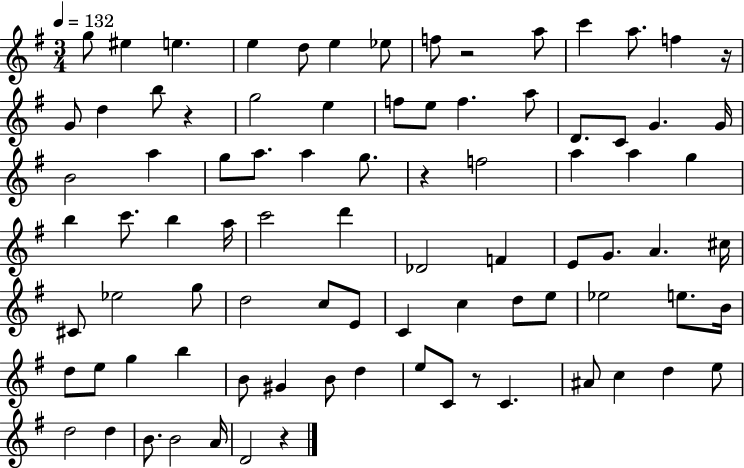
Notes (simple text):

G5/e E#5/q E5/q. E5/q D5/e E5/q Eb5/e F5/e R/h A5/e C6/q A5/e. F5/q R/s G4/e D5/q B5/e R/q G5/h E5/q F5/e E5/e F5/q. A5/e D4/e. C4/e G4/q. G4/s B4/h A5/q G5/e A5/e. A5/q G5/e. R/q F5/h A5/q A5/q G5/q B5/q C6/e. B5/q A5/s C6/h D6/q Db4/h F4/q E4/e G4/e. A4/q. C#5/s C#4/e Eb5/h G5/e D5/h C5/e E4/e C4/q C5/q D5/e E5/e Eb5/h E5/e. B4/s D5/e E5/e G5/q B5/q B4/e G#4/q B4/e D5/q E5/e C4/e R/e C4/q. A#4/e C5/q D5/q E5/e D5/h D5/q B4/e. B4/h A4/s D4/h R/q